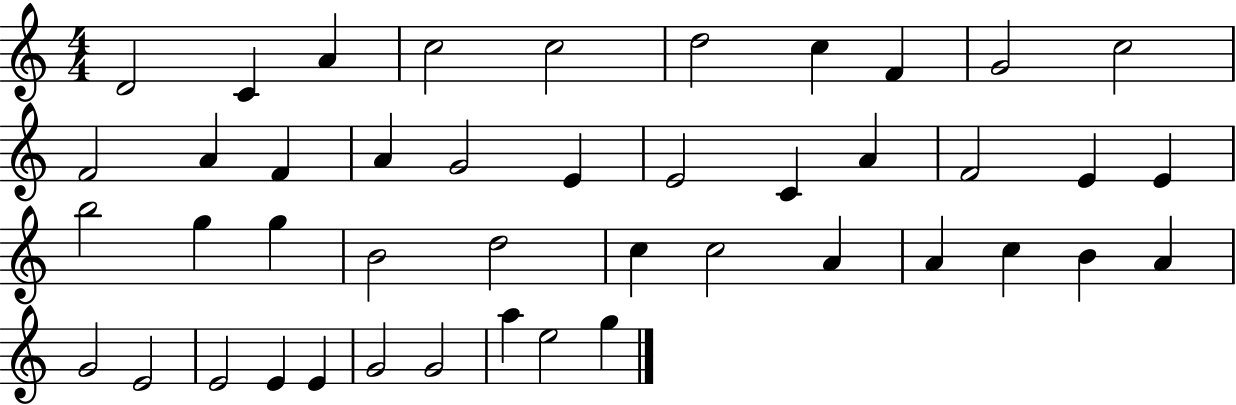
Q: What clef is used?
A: treble